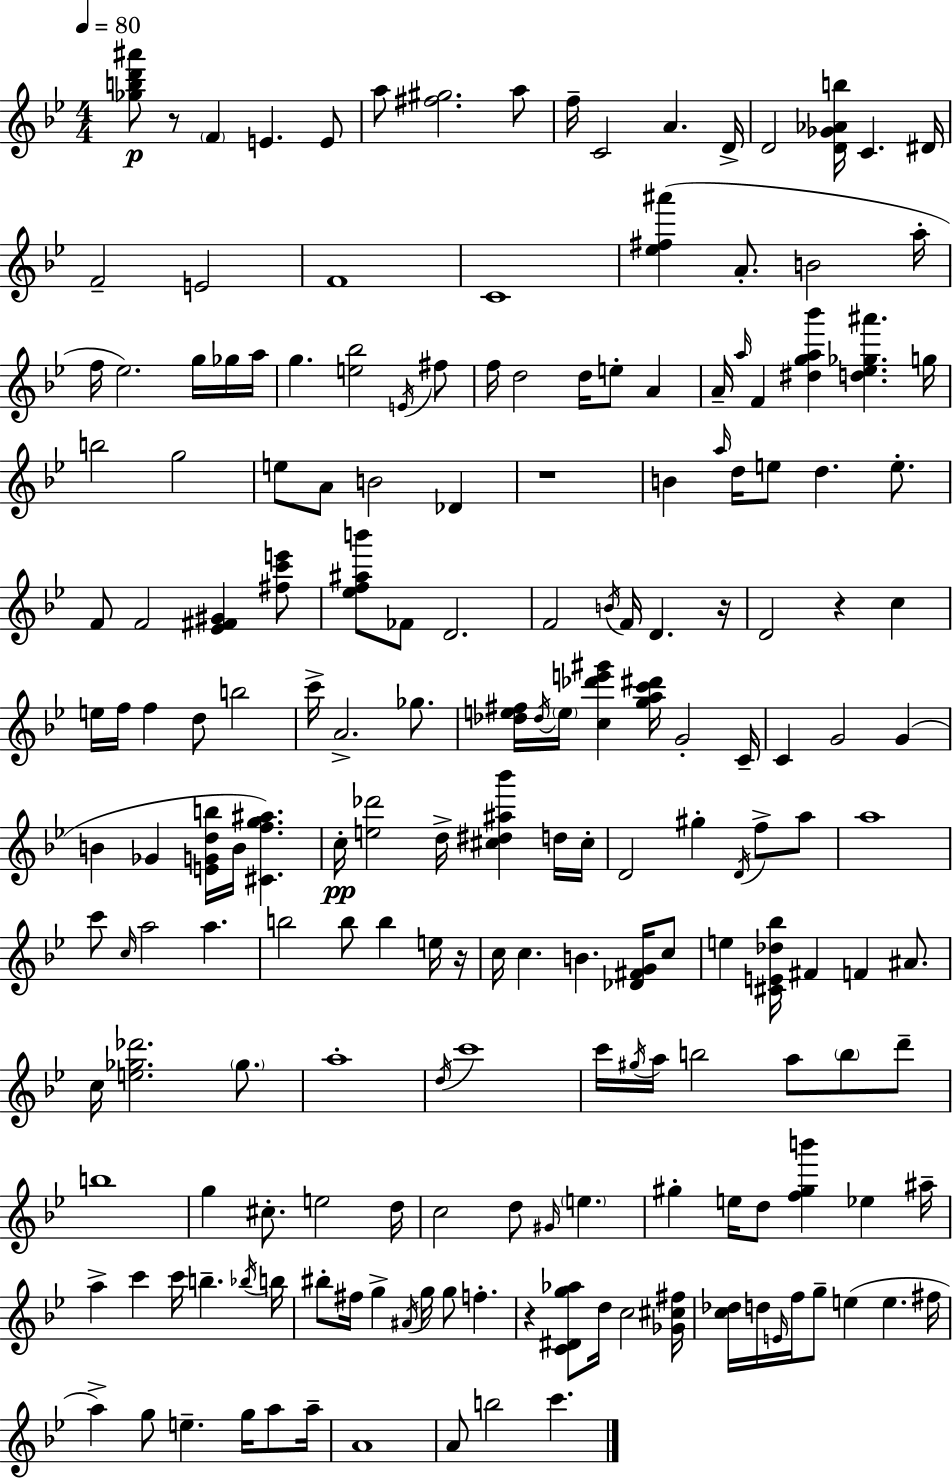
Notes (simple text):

[Gb5,B5,D6,A#6]/e R/e F4/q E4/q. E4/e A5/e [F#5,G#5]/h. A5/e F5/s C4/h A4/q. D4/s D4/h [D4,Gb4,Ab4,B5]/s C4/q. D#4/s F4/h E4/h F4/w C4/w [Eb5,F#5,A#6]/q A4/e. B4/h A5/s F5/s Eb5/h. G5/s Gb5/s A5/s G5/q. [E5,Bb5]/h {E4/s} F#5/e F5/s D5/h D5/s E5/e A4/q A4/s {A5/s} F4/q [D#5,G5,A5,Bb6]/q [D5,Eb5,Gb5,A#6]/q. G5/s B5/h G5/h E5/e A4/e B4/h Db4/q R/w B4/q {A5/s} D5/s E5/e D5/q. E5/e. F4/e F4/h [Eb4,F#4,G#4]/q [F#5,C6,E6]/e [Eb5,F5,A#5,B6]/e Fb4/e D4/h. F4/h {B4/s} F4/s D4/q. R/s D4/h R/q C5/q E5/s F5/s F5/q D5/e B5/h C6/s A4/h. Gb5/e. [Db5,E5,F#5]/s {Db5/s} E5/s [C5,Db6,E6,G#6]/q [G5,A5,C6,D#6]/s G4/h C4/s C4/q G4/h G4/q B4/q Gb4/q [E4,G4,D5,B5]/s B4/s [C#4,F5,G5,A#5]/q. C5/s [E5,Db6]/h D5/s [C#5,D#5,A#5,Bb6]/q D5/s C#5/s D4/h G#5/q {D4/s} F5/e A5/e A5/w C6/e {C5/s} A5/h A5/q. B5/h B5/e B5/q E5/s R/s C5/s C5/q. B4/q. [Db4,F#4,G4]/s C5/e E5/q [C#4,E4,Db5,Bb5]/s F#4/q F4/q A#4/e. C5/s [E5,Gb5,Db6]/h. Gb5/e. A5/w {D5/s} C6/w C6/s {G#5/s} A5/s B5/h A5/e B5/e D6/e B5/w G5/q C#5/e. E5/h D5/s C5/h D5/e {G#4/s} E5/q. G#5/q E5/s D5/e [F5,G#5,B6]/q Eb5/q A#5/s A5/q C6/q C6/s B5/q. {Bb5/s} B5/s B#5/e F#5/s G5/q {A#4/s} G5/s G5/e F5/q. R/q [C4,D#4,G5,Ab5]/e D5/s C5/h [Gb4,C#5,F#5]/s [C5,Db5]/s D5/s {E4/s} F5/s G5/e E5/q E5/q. F#5/s A5/q G5/e E5/q. G5/s A5/e A5/s A4/w A4/e B5/h C6/q.